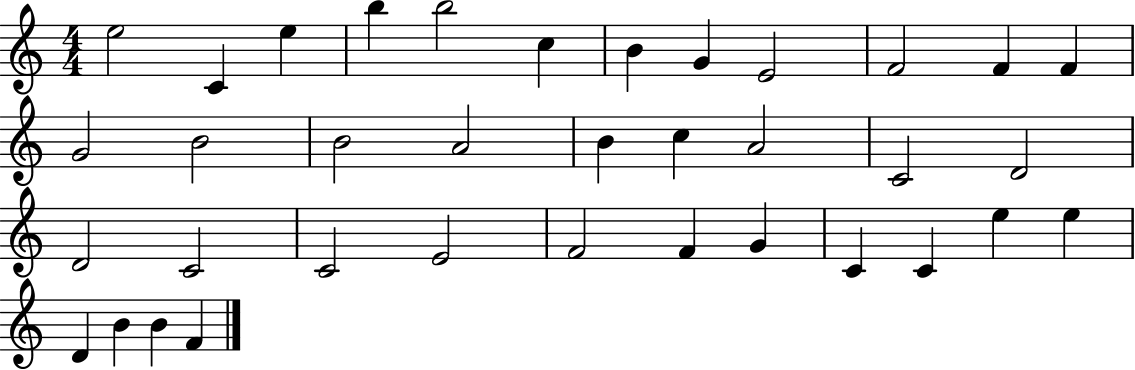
X:1
T:
M:4/4
L:1/8
K:C
e4 C2 e2 | b2 b4 c2 | B2 G2 E4 | F4 F2 F2 |
G4 B4 | B4 A4 | B2 c2 A4 | C4 D4 |
D4 C4 | C4 E4 | F4 F2 G2 | C2 C2 e2 e2 |
D2 B2 B2 F2 |]